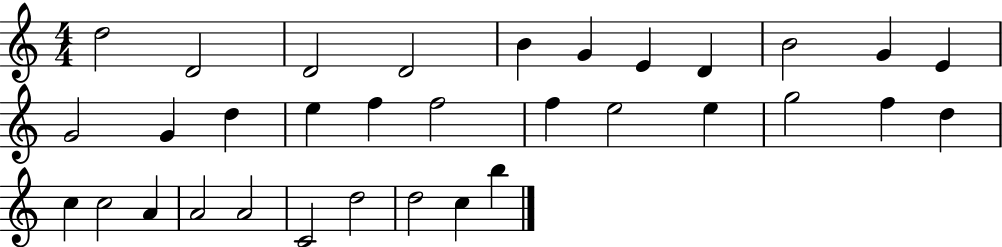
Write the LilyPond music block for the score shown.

{
  \clef treble
  \numericTimeSignature
  \time 4/4
  \key c \major
  d''2 d'2 | d'2 d'2 | b'4 g'4 e'4 d'4 | b'2 g'4 e'4 | \break g'2 g'4 d''4 | e''4 f''4 f''2 | f''4 e''2 e''4 | g''2 f''4 d''4 | \break c''4 c''2 a'4 | a'2 a'2 | c'2 d''2 | d''2 c''4 b''4 | \break \bar "|."
}